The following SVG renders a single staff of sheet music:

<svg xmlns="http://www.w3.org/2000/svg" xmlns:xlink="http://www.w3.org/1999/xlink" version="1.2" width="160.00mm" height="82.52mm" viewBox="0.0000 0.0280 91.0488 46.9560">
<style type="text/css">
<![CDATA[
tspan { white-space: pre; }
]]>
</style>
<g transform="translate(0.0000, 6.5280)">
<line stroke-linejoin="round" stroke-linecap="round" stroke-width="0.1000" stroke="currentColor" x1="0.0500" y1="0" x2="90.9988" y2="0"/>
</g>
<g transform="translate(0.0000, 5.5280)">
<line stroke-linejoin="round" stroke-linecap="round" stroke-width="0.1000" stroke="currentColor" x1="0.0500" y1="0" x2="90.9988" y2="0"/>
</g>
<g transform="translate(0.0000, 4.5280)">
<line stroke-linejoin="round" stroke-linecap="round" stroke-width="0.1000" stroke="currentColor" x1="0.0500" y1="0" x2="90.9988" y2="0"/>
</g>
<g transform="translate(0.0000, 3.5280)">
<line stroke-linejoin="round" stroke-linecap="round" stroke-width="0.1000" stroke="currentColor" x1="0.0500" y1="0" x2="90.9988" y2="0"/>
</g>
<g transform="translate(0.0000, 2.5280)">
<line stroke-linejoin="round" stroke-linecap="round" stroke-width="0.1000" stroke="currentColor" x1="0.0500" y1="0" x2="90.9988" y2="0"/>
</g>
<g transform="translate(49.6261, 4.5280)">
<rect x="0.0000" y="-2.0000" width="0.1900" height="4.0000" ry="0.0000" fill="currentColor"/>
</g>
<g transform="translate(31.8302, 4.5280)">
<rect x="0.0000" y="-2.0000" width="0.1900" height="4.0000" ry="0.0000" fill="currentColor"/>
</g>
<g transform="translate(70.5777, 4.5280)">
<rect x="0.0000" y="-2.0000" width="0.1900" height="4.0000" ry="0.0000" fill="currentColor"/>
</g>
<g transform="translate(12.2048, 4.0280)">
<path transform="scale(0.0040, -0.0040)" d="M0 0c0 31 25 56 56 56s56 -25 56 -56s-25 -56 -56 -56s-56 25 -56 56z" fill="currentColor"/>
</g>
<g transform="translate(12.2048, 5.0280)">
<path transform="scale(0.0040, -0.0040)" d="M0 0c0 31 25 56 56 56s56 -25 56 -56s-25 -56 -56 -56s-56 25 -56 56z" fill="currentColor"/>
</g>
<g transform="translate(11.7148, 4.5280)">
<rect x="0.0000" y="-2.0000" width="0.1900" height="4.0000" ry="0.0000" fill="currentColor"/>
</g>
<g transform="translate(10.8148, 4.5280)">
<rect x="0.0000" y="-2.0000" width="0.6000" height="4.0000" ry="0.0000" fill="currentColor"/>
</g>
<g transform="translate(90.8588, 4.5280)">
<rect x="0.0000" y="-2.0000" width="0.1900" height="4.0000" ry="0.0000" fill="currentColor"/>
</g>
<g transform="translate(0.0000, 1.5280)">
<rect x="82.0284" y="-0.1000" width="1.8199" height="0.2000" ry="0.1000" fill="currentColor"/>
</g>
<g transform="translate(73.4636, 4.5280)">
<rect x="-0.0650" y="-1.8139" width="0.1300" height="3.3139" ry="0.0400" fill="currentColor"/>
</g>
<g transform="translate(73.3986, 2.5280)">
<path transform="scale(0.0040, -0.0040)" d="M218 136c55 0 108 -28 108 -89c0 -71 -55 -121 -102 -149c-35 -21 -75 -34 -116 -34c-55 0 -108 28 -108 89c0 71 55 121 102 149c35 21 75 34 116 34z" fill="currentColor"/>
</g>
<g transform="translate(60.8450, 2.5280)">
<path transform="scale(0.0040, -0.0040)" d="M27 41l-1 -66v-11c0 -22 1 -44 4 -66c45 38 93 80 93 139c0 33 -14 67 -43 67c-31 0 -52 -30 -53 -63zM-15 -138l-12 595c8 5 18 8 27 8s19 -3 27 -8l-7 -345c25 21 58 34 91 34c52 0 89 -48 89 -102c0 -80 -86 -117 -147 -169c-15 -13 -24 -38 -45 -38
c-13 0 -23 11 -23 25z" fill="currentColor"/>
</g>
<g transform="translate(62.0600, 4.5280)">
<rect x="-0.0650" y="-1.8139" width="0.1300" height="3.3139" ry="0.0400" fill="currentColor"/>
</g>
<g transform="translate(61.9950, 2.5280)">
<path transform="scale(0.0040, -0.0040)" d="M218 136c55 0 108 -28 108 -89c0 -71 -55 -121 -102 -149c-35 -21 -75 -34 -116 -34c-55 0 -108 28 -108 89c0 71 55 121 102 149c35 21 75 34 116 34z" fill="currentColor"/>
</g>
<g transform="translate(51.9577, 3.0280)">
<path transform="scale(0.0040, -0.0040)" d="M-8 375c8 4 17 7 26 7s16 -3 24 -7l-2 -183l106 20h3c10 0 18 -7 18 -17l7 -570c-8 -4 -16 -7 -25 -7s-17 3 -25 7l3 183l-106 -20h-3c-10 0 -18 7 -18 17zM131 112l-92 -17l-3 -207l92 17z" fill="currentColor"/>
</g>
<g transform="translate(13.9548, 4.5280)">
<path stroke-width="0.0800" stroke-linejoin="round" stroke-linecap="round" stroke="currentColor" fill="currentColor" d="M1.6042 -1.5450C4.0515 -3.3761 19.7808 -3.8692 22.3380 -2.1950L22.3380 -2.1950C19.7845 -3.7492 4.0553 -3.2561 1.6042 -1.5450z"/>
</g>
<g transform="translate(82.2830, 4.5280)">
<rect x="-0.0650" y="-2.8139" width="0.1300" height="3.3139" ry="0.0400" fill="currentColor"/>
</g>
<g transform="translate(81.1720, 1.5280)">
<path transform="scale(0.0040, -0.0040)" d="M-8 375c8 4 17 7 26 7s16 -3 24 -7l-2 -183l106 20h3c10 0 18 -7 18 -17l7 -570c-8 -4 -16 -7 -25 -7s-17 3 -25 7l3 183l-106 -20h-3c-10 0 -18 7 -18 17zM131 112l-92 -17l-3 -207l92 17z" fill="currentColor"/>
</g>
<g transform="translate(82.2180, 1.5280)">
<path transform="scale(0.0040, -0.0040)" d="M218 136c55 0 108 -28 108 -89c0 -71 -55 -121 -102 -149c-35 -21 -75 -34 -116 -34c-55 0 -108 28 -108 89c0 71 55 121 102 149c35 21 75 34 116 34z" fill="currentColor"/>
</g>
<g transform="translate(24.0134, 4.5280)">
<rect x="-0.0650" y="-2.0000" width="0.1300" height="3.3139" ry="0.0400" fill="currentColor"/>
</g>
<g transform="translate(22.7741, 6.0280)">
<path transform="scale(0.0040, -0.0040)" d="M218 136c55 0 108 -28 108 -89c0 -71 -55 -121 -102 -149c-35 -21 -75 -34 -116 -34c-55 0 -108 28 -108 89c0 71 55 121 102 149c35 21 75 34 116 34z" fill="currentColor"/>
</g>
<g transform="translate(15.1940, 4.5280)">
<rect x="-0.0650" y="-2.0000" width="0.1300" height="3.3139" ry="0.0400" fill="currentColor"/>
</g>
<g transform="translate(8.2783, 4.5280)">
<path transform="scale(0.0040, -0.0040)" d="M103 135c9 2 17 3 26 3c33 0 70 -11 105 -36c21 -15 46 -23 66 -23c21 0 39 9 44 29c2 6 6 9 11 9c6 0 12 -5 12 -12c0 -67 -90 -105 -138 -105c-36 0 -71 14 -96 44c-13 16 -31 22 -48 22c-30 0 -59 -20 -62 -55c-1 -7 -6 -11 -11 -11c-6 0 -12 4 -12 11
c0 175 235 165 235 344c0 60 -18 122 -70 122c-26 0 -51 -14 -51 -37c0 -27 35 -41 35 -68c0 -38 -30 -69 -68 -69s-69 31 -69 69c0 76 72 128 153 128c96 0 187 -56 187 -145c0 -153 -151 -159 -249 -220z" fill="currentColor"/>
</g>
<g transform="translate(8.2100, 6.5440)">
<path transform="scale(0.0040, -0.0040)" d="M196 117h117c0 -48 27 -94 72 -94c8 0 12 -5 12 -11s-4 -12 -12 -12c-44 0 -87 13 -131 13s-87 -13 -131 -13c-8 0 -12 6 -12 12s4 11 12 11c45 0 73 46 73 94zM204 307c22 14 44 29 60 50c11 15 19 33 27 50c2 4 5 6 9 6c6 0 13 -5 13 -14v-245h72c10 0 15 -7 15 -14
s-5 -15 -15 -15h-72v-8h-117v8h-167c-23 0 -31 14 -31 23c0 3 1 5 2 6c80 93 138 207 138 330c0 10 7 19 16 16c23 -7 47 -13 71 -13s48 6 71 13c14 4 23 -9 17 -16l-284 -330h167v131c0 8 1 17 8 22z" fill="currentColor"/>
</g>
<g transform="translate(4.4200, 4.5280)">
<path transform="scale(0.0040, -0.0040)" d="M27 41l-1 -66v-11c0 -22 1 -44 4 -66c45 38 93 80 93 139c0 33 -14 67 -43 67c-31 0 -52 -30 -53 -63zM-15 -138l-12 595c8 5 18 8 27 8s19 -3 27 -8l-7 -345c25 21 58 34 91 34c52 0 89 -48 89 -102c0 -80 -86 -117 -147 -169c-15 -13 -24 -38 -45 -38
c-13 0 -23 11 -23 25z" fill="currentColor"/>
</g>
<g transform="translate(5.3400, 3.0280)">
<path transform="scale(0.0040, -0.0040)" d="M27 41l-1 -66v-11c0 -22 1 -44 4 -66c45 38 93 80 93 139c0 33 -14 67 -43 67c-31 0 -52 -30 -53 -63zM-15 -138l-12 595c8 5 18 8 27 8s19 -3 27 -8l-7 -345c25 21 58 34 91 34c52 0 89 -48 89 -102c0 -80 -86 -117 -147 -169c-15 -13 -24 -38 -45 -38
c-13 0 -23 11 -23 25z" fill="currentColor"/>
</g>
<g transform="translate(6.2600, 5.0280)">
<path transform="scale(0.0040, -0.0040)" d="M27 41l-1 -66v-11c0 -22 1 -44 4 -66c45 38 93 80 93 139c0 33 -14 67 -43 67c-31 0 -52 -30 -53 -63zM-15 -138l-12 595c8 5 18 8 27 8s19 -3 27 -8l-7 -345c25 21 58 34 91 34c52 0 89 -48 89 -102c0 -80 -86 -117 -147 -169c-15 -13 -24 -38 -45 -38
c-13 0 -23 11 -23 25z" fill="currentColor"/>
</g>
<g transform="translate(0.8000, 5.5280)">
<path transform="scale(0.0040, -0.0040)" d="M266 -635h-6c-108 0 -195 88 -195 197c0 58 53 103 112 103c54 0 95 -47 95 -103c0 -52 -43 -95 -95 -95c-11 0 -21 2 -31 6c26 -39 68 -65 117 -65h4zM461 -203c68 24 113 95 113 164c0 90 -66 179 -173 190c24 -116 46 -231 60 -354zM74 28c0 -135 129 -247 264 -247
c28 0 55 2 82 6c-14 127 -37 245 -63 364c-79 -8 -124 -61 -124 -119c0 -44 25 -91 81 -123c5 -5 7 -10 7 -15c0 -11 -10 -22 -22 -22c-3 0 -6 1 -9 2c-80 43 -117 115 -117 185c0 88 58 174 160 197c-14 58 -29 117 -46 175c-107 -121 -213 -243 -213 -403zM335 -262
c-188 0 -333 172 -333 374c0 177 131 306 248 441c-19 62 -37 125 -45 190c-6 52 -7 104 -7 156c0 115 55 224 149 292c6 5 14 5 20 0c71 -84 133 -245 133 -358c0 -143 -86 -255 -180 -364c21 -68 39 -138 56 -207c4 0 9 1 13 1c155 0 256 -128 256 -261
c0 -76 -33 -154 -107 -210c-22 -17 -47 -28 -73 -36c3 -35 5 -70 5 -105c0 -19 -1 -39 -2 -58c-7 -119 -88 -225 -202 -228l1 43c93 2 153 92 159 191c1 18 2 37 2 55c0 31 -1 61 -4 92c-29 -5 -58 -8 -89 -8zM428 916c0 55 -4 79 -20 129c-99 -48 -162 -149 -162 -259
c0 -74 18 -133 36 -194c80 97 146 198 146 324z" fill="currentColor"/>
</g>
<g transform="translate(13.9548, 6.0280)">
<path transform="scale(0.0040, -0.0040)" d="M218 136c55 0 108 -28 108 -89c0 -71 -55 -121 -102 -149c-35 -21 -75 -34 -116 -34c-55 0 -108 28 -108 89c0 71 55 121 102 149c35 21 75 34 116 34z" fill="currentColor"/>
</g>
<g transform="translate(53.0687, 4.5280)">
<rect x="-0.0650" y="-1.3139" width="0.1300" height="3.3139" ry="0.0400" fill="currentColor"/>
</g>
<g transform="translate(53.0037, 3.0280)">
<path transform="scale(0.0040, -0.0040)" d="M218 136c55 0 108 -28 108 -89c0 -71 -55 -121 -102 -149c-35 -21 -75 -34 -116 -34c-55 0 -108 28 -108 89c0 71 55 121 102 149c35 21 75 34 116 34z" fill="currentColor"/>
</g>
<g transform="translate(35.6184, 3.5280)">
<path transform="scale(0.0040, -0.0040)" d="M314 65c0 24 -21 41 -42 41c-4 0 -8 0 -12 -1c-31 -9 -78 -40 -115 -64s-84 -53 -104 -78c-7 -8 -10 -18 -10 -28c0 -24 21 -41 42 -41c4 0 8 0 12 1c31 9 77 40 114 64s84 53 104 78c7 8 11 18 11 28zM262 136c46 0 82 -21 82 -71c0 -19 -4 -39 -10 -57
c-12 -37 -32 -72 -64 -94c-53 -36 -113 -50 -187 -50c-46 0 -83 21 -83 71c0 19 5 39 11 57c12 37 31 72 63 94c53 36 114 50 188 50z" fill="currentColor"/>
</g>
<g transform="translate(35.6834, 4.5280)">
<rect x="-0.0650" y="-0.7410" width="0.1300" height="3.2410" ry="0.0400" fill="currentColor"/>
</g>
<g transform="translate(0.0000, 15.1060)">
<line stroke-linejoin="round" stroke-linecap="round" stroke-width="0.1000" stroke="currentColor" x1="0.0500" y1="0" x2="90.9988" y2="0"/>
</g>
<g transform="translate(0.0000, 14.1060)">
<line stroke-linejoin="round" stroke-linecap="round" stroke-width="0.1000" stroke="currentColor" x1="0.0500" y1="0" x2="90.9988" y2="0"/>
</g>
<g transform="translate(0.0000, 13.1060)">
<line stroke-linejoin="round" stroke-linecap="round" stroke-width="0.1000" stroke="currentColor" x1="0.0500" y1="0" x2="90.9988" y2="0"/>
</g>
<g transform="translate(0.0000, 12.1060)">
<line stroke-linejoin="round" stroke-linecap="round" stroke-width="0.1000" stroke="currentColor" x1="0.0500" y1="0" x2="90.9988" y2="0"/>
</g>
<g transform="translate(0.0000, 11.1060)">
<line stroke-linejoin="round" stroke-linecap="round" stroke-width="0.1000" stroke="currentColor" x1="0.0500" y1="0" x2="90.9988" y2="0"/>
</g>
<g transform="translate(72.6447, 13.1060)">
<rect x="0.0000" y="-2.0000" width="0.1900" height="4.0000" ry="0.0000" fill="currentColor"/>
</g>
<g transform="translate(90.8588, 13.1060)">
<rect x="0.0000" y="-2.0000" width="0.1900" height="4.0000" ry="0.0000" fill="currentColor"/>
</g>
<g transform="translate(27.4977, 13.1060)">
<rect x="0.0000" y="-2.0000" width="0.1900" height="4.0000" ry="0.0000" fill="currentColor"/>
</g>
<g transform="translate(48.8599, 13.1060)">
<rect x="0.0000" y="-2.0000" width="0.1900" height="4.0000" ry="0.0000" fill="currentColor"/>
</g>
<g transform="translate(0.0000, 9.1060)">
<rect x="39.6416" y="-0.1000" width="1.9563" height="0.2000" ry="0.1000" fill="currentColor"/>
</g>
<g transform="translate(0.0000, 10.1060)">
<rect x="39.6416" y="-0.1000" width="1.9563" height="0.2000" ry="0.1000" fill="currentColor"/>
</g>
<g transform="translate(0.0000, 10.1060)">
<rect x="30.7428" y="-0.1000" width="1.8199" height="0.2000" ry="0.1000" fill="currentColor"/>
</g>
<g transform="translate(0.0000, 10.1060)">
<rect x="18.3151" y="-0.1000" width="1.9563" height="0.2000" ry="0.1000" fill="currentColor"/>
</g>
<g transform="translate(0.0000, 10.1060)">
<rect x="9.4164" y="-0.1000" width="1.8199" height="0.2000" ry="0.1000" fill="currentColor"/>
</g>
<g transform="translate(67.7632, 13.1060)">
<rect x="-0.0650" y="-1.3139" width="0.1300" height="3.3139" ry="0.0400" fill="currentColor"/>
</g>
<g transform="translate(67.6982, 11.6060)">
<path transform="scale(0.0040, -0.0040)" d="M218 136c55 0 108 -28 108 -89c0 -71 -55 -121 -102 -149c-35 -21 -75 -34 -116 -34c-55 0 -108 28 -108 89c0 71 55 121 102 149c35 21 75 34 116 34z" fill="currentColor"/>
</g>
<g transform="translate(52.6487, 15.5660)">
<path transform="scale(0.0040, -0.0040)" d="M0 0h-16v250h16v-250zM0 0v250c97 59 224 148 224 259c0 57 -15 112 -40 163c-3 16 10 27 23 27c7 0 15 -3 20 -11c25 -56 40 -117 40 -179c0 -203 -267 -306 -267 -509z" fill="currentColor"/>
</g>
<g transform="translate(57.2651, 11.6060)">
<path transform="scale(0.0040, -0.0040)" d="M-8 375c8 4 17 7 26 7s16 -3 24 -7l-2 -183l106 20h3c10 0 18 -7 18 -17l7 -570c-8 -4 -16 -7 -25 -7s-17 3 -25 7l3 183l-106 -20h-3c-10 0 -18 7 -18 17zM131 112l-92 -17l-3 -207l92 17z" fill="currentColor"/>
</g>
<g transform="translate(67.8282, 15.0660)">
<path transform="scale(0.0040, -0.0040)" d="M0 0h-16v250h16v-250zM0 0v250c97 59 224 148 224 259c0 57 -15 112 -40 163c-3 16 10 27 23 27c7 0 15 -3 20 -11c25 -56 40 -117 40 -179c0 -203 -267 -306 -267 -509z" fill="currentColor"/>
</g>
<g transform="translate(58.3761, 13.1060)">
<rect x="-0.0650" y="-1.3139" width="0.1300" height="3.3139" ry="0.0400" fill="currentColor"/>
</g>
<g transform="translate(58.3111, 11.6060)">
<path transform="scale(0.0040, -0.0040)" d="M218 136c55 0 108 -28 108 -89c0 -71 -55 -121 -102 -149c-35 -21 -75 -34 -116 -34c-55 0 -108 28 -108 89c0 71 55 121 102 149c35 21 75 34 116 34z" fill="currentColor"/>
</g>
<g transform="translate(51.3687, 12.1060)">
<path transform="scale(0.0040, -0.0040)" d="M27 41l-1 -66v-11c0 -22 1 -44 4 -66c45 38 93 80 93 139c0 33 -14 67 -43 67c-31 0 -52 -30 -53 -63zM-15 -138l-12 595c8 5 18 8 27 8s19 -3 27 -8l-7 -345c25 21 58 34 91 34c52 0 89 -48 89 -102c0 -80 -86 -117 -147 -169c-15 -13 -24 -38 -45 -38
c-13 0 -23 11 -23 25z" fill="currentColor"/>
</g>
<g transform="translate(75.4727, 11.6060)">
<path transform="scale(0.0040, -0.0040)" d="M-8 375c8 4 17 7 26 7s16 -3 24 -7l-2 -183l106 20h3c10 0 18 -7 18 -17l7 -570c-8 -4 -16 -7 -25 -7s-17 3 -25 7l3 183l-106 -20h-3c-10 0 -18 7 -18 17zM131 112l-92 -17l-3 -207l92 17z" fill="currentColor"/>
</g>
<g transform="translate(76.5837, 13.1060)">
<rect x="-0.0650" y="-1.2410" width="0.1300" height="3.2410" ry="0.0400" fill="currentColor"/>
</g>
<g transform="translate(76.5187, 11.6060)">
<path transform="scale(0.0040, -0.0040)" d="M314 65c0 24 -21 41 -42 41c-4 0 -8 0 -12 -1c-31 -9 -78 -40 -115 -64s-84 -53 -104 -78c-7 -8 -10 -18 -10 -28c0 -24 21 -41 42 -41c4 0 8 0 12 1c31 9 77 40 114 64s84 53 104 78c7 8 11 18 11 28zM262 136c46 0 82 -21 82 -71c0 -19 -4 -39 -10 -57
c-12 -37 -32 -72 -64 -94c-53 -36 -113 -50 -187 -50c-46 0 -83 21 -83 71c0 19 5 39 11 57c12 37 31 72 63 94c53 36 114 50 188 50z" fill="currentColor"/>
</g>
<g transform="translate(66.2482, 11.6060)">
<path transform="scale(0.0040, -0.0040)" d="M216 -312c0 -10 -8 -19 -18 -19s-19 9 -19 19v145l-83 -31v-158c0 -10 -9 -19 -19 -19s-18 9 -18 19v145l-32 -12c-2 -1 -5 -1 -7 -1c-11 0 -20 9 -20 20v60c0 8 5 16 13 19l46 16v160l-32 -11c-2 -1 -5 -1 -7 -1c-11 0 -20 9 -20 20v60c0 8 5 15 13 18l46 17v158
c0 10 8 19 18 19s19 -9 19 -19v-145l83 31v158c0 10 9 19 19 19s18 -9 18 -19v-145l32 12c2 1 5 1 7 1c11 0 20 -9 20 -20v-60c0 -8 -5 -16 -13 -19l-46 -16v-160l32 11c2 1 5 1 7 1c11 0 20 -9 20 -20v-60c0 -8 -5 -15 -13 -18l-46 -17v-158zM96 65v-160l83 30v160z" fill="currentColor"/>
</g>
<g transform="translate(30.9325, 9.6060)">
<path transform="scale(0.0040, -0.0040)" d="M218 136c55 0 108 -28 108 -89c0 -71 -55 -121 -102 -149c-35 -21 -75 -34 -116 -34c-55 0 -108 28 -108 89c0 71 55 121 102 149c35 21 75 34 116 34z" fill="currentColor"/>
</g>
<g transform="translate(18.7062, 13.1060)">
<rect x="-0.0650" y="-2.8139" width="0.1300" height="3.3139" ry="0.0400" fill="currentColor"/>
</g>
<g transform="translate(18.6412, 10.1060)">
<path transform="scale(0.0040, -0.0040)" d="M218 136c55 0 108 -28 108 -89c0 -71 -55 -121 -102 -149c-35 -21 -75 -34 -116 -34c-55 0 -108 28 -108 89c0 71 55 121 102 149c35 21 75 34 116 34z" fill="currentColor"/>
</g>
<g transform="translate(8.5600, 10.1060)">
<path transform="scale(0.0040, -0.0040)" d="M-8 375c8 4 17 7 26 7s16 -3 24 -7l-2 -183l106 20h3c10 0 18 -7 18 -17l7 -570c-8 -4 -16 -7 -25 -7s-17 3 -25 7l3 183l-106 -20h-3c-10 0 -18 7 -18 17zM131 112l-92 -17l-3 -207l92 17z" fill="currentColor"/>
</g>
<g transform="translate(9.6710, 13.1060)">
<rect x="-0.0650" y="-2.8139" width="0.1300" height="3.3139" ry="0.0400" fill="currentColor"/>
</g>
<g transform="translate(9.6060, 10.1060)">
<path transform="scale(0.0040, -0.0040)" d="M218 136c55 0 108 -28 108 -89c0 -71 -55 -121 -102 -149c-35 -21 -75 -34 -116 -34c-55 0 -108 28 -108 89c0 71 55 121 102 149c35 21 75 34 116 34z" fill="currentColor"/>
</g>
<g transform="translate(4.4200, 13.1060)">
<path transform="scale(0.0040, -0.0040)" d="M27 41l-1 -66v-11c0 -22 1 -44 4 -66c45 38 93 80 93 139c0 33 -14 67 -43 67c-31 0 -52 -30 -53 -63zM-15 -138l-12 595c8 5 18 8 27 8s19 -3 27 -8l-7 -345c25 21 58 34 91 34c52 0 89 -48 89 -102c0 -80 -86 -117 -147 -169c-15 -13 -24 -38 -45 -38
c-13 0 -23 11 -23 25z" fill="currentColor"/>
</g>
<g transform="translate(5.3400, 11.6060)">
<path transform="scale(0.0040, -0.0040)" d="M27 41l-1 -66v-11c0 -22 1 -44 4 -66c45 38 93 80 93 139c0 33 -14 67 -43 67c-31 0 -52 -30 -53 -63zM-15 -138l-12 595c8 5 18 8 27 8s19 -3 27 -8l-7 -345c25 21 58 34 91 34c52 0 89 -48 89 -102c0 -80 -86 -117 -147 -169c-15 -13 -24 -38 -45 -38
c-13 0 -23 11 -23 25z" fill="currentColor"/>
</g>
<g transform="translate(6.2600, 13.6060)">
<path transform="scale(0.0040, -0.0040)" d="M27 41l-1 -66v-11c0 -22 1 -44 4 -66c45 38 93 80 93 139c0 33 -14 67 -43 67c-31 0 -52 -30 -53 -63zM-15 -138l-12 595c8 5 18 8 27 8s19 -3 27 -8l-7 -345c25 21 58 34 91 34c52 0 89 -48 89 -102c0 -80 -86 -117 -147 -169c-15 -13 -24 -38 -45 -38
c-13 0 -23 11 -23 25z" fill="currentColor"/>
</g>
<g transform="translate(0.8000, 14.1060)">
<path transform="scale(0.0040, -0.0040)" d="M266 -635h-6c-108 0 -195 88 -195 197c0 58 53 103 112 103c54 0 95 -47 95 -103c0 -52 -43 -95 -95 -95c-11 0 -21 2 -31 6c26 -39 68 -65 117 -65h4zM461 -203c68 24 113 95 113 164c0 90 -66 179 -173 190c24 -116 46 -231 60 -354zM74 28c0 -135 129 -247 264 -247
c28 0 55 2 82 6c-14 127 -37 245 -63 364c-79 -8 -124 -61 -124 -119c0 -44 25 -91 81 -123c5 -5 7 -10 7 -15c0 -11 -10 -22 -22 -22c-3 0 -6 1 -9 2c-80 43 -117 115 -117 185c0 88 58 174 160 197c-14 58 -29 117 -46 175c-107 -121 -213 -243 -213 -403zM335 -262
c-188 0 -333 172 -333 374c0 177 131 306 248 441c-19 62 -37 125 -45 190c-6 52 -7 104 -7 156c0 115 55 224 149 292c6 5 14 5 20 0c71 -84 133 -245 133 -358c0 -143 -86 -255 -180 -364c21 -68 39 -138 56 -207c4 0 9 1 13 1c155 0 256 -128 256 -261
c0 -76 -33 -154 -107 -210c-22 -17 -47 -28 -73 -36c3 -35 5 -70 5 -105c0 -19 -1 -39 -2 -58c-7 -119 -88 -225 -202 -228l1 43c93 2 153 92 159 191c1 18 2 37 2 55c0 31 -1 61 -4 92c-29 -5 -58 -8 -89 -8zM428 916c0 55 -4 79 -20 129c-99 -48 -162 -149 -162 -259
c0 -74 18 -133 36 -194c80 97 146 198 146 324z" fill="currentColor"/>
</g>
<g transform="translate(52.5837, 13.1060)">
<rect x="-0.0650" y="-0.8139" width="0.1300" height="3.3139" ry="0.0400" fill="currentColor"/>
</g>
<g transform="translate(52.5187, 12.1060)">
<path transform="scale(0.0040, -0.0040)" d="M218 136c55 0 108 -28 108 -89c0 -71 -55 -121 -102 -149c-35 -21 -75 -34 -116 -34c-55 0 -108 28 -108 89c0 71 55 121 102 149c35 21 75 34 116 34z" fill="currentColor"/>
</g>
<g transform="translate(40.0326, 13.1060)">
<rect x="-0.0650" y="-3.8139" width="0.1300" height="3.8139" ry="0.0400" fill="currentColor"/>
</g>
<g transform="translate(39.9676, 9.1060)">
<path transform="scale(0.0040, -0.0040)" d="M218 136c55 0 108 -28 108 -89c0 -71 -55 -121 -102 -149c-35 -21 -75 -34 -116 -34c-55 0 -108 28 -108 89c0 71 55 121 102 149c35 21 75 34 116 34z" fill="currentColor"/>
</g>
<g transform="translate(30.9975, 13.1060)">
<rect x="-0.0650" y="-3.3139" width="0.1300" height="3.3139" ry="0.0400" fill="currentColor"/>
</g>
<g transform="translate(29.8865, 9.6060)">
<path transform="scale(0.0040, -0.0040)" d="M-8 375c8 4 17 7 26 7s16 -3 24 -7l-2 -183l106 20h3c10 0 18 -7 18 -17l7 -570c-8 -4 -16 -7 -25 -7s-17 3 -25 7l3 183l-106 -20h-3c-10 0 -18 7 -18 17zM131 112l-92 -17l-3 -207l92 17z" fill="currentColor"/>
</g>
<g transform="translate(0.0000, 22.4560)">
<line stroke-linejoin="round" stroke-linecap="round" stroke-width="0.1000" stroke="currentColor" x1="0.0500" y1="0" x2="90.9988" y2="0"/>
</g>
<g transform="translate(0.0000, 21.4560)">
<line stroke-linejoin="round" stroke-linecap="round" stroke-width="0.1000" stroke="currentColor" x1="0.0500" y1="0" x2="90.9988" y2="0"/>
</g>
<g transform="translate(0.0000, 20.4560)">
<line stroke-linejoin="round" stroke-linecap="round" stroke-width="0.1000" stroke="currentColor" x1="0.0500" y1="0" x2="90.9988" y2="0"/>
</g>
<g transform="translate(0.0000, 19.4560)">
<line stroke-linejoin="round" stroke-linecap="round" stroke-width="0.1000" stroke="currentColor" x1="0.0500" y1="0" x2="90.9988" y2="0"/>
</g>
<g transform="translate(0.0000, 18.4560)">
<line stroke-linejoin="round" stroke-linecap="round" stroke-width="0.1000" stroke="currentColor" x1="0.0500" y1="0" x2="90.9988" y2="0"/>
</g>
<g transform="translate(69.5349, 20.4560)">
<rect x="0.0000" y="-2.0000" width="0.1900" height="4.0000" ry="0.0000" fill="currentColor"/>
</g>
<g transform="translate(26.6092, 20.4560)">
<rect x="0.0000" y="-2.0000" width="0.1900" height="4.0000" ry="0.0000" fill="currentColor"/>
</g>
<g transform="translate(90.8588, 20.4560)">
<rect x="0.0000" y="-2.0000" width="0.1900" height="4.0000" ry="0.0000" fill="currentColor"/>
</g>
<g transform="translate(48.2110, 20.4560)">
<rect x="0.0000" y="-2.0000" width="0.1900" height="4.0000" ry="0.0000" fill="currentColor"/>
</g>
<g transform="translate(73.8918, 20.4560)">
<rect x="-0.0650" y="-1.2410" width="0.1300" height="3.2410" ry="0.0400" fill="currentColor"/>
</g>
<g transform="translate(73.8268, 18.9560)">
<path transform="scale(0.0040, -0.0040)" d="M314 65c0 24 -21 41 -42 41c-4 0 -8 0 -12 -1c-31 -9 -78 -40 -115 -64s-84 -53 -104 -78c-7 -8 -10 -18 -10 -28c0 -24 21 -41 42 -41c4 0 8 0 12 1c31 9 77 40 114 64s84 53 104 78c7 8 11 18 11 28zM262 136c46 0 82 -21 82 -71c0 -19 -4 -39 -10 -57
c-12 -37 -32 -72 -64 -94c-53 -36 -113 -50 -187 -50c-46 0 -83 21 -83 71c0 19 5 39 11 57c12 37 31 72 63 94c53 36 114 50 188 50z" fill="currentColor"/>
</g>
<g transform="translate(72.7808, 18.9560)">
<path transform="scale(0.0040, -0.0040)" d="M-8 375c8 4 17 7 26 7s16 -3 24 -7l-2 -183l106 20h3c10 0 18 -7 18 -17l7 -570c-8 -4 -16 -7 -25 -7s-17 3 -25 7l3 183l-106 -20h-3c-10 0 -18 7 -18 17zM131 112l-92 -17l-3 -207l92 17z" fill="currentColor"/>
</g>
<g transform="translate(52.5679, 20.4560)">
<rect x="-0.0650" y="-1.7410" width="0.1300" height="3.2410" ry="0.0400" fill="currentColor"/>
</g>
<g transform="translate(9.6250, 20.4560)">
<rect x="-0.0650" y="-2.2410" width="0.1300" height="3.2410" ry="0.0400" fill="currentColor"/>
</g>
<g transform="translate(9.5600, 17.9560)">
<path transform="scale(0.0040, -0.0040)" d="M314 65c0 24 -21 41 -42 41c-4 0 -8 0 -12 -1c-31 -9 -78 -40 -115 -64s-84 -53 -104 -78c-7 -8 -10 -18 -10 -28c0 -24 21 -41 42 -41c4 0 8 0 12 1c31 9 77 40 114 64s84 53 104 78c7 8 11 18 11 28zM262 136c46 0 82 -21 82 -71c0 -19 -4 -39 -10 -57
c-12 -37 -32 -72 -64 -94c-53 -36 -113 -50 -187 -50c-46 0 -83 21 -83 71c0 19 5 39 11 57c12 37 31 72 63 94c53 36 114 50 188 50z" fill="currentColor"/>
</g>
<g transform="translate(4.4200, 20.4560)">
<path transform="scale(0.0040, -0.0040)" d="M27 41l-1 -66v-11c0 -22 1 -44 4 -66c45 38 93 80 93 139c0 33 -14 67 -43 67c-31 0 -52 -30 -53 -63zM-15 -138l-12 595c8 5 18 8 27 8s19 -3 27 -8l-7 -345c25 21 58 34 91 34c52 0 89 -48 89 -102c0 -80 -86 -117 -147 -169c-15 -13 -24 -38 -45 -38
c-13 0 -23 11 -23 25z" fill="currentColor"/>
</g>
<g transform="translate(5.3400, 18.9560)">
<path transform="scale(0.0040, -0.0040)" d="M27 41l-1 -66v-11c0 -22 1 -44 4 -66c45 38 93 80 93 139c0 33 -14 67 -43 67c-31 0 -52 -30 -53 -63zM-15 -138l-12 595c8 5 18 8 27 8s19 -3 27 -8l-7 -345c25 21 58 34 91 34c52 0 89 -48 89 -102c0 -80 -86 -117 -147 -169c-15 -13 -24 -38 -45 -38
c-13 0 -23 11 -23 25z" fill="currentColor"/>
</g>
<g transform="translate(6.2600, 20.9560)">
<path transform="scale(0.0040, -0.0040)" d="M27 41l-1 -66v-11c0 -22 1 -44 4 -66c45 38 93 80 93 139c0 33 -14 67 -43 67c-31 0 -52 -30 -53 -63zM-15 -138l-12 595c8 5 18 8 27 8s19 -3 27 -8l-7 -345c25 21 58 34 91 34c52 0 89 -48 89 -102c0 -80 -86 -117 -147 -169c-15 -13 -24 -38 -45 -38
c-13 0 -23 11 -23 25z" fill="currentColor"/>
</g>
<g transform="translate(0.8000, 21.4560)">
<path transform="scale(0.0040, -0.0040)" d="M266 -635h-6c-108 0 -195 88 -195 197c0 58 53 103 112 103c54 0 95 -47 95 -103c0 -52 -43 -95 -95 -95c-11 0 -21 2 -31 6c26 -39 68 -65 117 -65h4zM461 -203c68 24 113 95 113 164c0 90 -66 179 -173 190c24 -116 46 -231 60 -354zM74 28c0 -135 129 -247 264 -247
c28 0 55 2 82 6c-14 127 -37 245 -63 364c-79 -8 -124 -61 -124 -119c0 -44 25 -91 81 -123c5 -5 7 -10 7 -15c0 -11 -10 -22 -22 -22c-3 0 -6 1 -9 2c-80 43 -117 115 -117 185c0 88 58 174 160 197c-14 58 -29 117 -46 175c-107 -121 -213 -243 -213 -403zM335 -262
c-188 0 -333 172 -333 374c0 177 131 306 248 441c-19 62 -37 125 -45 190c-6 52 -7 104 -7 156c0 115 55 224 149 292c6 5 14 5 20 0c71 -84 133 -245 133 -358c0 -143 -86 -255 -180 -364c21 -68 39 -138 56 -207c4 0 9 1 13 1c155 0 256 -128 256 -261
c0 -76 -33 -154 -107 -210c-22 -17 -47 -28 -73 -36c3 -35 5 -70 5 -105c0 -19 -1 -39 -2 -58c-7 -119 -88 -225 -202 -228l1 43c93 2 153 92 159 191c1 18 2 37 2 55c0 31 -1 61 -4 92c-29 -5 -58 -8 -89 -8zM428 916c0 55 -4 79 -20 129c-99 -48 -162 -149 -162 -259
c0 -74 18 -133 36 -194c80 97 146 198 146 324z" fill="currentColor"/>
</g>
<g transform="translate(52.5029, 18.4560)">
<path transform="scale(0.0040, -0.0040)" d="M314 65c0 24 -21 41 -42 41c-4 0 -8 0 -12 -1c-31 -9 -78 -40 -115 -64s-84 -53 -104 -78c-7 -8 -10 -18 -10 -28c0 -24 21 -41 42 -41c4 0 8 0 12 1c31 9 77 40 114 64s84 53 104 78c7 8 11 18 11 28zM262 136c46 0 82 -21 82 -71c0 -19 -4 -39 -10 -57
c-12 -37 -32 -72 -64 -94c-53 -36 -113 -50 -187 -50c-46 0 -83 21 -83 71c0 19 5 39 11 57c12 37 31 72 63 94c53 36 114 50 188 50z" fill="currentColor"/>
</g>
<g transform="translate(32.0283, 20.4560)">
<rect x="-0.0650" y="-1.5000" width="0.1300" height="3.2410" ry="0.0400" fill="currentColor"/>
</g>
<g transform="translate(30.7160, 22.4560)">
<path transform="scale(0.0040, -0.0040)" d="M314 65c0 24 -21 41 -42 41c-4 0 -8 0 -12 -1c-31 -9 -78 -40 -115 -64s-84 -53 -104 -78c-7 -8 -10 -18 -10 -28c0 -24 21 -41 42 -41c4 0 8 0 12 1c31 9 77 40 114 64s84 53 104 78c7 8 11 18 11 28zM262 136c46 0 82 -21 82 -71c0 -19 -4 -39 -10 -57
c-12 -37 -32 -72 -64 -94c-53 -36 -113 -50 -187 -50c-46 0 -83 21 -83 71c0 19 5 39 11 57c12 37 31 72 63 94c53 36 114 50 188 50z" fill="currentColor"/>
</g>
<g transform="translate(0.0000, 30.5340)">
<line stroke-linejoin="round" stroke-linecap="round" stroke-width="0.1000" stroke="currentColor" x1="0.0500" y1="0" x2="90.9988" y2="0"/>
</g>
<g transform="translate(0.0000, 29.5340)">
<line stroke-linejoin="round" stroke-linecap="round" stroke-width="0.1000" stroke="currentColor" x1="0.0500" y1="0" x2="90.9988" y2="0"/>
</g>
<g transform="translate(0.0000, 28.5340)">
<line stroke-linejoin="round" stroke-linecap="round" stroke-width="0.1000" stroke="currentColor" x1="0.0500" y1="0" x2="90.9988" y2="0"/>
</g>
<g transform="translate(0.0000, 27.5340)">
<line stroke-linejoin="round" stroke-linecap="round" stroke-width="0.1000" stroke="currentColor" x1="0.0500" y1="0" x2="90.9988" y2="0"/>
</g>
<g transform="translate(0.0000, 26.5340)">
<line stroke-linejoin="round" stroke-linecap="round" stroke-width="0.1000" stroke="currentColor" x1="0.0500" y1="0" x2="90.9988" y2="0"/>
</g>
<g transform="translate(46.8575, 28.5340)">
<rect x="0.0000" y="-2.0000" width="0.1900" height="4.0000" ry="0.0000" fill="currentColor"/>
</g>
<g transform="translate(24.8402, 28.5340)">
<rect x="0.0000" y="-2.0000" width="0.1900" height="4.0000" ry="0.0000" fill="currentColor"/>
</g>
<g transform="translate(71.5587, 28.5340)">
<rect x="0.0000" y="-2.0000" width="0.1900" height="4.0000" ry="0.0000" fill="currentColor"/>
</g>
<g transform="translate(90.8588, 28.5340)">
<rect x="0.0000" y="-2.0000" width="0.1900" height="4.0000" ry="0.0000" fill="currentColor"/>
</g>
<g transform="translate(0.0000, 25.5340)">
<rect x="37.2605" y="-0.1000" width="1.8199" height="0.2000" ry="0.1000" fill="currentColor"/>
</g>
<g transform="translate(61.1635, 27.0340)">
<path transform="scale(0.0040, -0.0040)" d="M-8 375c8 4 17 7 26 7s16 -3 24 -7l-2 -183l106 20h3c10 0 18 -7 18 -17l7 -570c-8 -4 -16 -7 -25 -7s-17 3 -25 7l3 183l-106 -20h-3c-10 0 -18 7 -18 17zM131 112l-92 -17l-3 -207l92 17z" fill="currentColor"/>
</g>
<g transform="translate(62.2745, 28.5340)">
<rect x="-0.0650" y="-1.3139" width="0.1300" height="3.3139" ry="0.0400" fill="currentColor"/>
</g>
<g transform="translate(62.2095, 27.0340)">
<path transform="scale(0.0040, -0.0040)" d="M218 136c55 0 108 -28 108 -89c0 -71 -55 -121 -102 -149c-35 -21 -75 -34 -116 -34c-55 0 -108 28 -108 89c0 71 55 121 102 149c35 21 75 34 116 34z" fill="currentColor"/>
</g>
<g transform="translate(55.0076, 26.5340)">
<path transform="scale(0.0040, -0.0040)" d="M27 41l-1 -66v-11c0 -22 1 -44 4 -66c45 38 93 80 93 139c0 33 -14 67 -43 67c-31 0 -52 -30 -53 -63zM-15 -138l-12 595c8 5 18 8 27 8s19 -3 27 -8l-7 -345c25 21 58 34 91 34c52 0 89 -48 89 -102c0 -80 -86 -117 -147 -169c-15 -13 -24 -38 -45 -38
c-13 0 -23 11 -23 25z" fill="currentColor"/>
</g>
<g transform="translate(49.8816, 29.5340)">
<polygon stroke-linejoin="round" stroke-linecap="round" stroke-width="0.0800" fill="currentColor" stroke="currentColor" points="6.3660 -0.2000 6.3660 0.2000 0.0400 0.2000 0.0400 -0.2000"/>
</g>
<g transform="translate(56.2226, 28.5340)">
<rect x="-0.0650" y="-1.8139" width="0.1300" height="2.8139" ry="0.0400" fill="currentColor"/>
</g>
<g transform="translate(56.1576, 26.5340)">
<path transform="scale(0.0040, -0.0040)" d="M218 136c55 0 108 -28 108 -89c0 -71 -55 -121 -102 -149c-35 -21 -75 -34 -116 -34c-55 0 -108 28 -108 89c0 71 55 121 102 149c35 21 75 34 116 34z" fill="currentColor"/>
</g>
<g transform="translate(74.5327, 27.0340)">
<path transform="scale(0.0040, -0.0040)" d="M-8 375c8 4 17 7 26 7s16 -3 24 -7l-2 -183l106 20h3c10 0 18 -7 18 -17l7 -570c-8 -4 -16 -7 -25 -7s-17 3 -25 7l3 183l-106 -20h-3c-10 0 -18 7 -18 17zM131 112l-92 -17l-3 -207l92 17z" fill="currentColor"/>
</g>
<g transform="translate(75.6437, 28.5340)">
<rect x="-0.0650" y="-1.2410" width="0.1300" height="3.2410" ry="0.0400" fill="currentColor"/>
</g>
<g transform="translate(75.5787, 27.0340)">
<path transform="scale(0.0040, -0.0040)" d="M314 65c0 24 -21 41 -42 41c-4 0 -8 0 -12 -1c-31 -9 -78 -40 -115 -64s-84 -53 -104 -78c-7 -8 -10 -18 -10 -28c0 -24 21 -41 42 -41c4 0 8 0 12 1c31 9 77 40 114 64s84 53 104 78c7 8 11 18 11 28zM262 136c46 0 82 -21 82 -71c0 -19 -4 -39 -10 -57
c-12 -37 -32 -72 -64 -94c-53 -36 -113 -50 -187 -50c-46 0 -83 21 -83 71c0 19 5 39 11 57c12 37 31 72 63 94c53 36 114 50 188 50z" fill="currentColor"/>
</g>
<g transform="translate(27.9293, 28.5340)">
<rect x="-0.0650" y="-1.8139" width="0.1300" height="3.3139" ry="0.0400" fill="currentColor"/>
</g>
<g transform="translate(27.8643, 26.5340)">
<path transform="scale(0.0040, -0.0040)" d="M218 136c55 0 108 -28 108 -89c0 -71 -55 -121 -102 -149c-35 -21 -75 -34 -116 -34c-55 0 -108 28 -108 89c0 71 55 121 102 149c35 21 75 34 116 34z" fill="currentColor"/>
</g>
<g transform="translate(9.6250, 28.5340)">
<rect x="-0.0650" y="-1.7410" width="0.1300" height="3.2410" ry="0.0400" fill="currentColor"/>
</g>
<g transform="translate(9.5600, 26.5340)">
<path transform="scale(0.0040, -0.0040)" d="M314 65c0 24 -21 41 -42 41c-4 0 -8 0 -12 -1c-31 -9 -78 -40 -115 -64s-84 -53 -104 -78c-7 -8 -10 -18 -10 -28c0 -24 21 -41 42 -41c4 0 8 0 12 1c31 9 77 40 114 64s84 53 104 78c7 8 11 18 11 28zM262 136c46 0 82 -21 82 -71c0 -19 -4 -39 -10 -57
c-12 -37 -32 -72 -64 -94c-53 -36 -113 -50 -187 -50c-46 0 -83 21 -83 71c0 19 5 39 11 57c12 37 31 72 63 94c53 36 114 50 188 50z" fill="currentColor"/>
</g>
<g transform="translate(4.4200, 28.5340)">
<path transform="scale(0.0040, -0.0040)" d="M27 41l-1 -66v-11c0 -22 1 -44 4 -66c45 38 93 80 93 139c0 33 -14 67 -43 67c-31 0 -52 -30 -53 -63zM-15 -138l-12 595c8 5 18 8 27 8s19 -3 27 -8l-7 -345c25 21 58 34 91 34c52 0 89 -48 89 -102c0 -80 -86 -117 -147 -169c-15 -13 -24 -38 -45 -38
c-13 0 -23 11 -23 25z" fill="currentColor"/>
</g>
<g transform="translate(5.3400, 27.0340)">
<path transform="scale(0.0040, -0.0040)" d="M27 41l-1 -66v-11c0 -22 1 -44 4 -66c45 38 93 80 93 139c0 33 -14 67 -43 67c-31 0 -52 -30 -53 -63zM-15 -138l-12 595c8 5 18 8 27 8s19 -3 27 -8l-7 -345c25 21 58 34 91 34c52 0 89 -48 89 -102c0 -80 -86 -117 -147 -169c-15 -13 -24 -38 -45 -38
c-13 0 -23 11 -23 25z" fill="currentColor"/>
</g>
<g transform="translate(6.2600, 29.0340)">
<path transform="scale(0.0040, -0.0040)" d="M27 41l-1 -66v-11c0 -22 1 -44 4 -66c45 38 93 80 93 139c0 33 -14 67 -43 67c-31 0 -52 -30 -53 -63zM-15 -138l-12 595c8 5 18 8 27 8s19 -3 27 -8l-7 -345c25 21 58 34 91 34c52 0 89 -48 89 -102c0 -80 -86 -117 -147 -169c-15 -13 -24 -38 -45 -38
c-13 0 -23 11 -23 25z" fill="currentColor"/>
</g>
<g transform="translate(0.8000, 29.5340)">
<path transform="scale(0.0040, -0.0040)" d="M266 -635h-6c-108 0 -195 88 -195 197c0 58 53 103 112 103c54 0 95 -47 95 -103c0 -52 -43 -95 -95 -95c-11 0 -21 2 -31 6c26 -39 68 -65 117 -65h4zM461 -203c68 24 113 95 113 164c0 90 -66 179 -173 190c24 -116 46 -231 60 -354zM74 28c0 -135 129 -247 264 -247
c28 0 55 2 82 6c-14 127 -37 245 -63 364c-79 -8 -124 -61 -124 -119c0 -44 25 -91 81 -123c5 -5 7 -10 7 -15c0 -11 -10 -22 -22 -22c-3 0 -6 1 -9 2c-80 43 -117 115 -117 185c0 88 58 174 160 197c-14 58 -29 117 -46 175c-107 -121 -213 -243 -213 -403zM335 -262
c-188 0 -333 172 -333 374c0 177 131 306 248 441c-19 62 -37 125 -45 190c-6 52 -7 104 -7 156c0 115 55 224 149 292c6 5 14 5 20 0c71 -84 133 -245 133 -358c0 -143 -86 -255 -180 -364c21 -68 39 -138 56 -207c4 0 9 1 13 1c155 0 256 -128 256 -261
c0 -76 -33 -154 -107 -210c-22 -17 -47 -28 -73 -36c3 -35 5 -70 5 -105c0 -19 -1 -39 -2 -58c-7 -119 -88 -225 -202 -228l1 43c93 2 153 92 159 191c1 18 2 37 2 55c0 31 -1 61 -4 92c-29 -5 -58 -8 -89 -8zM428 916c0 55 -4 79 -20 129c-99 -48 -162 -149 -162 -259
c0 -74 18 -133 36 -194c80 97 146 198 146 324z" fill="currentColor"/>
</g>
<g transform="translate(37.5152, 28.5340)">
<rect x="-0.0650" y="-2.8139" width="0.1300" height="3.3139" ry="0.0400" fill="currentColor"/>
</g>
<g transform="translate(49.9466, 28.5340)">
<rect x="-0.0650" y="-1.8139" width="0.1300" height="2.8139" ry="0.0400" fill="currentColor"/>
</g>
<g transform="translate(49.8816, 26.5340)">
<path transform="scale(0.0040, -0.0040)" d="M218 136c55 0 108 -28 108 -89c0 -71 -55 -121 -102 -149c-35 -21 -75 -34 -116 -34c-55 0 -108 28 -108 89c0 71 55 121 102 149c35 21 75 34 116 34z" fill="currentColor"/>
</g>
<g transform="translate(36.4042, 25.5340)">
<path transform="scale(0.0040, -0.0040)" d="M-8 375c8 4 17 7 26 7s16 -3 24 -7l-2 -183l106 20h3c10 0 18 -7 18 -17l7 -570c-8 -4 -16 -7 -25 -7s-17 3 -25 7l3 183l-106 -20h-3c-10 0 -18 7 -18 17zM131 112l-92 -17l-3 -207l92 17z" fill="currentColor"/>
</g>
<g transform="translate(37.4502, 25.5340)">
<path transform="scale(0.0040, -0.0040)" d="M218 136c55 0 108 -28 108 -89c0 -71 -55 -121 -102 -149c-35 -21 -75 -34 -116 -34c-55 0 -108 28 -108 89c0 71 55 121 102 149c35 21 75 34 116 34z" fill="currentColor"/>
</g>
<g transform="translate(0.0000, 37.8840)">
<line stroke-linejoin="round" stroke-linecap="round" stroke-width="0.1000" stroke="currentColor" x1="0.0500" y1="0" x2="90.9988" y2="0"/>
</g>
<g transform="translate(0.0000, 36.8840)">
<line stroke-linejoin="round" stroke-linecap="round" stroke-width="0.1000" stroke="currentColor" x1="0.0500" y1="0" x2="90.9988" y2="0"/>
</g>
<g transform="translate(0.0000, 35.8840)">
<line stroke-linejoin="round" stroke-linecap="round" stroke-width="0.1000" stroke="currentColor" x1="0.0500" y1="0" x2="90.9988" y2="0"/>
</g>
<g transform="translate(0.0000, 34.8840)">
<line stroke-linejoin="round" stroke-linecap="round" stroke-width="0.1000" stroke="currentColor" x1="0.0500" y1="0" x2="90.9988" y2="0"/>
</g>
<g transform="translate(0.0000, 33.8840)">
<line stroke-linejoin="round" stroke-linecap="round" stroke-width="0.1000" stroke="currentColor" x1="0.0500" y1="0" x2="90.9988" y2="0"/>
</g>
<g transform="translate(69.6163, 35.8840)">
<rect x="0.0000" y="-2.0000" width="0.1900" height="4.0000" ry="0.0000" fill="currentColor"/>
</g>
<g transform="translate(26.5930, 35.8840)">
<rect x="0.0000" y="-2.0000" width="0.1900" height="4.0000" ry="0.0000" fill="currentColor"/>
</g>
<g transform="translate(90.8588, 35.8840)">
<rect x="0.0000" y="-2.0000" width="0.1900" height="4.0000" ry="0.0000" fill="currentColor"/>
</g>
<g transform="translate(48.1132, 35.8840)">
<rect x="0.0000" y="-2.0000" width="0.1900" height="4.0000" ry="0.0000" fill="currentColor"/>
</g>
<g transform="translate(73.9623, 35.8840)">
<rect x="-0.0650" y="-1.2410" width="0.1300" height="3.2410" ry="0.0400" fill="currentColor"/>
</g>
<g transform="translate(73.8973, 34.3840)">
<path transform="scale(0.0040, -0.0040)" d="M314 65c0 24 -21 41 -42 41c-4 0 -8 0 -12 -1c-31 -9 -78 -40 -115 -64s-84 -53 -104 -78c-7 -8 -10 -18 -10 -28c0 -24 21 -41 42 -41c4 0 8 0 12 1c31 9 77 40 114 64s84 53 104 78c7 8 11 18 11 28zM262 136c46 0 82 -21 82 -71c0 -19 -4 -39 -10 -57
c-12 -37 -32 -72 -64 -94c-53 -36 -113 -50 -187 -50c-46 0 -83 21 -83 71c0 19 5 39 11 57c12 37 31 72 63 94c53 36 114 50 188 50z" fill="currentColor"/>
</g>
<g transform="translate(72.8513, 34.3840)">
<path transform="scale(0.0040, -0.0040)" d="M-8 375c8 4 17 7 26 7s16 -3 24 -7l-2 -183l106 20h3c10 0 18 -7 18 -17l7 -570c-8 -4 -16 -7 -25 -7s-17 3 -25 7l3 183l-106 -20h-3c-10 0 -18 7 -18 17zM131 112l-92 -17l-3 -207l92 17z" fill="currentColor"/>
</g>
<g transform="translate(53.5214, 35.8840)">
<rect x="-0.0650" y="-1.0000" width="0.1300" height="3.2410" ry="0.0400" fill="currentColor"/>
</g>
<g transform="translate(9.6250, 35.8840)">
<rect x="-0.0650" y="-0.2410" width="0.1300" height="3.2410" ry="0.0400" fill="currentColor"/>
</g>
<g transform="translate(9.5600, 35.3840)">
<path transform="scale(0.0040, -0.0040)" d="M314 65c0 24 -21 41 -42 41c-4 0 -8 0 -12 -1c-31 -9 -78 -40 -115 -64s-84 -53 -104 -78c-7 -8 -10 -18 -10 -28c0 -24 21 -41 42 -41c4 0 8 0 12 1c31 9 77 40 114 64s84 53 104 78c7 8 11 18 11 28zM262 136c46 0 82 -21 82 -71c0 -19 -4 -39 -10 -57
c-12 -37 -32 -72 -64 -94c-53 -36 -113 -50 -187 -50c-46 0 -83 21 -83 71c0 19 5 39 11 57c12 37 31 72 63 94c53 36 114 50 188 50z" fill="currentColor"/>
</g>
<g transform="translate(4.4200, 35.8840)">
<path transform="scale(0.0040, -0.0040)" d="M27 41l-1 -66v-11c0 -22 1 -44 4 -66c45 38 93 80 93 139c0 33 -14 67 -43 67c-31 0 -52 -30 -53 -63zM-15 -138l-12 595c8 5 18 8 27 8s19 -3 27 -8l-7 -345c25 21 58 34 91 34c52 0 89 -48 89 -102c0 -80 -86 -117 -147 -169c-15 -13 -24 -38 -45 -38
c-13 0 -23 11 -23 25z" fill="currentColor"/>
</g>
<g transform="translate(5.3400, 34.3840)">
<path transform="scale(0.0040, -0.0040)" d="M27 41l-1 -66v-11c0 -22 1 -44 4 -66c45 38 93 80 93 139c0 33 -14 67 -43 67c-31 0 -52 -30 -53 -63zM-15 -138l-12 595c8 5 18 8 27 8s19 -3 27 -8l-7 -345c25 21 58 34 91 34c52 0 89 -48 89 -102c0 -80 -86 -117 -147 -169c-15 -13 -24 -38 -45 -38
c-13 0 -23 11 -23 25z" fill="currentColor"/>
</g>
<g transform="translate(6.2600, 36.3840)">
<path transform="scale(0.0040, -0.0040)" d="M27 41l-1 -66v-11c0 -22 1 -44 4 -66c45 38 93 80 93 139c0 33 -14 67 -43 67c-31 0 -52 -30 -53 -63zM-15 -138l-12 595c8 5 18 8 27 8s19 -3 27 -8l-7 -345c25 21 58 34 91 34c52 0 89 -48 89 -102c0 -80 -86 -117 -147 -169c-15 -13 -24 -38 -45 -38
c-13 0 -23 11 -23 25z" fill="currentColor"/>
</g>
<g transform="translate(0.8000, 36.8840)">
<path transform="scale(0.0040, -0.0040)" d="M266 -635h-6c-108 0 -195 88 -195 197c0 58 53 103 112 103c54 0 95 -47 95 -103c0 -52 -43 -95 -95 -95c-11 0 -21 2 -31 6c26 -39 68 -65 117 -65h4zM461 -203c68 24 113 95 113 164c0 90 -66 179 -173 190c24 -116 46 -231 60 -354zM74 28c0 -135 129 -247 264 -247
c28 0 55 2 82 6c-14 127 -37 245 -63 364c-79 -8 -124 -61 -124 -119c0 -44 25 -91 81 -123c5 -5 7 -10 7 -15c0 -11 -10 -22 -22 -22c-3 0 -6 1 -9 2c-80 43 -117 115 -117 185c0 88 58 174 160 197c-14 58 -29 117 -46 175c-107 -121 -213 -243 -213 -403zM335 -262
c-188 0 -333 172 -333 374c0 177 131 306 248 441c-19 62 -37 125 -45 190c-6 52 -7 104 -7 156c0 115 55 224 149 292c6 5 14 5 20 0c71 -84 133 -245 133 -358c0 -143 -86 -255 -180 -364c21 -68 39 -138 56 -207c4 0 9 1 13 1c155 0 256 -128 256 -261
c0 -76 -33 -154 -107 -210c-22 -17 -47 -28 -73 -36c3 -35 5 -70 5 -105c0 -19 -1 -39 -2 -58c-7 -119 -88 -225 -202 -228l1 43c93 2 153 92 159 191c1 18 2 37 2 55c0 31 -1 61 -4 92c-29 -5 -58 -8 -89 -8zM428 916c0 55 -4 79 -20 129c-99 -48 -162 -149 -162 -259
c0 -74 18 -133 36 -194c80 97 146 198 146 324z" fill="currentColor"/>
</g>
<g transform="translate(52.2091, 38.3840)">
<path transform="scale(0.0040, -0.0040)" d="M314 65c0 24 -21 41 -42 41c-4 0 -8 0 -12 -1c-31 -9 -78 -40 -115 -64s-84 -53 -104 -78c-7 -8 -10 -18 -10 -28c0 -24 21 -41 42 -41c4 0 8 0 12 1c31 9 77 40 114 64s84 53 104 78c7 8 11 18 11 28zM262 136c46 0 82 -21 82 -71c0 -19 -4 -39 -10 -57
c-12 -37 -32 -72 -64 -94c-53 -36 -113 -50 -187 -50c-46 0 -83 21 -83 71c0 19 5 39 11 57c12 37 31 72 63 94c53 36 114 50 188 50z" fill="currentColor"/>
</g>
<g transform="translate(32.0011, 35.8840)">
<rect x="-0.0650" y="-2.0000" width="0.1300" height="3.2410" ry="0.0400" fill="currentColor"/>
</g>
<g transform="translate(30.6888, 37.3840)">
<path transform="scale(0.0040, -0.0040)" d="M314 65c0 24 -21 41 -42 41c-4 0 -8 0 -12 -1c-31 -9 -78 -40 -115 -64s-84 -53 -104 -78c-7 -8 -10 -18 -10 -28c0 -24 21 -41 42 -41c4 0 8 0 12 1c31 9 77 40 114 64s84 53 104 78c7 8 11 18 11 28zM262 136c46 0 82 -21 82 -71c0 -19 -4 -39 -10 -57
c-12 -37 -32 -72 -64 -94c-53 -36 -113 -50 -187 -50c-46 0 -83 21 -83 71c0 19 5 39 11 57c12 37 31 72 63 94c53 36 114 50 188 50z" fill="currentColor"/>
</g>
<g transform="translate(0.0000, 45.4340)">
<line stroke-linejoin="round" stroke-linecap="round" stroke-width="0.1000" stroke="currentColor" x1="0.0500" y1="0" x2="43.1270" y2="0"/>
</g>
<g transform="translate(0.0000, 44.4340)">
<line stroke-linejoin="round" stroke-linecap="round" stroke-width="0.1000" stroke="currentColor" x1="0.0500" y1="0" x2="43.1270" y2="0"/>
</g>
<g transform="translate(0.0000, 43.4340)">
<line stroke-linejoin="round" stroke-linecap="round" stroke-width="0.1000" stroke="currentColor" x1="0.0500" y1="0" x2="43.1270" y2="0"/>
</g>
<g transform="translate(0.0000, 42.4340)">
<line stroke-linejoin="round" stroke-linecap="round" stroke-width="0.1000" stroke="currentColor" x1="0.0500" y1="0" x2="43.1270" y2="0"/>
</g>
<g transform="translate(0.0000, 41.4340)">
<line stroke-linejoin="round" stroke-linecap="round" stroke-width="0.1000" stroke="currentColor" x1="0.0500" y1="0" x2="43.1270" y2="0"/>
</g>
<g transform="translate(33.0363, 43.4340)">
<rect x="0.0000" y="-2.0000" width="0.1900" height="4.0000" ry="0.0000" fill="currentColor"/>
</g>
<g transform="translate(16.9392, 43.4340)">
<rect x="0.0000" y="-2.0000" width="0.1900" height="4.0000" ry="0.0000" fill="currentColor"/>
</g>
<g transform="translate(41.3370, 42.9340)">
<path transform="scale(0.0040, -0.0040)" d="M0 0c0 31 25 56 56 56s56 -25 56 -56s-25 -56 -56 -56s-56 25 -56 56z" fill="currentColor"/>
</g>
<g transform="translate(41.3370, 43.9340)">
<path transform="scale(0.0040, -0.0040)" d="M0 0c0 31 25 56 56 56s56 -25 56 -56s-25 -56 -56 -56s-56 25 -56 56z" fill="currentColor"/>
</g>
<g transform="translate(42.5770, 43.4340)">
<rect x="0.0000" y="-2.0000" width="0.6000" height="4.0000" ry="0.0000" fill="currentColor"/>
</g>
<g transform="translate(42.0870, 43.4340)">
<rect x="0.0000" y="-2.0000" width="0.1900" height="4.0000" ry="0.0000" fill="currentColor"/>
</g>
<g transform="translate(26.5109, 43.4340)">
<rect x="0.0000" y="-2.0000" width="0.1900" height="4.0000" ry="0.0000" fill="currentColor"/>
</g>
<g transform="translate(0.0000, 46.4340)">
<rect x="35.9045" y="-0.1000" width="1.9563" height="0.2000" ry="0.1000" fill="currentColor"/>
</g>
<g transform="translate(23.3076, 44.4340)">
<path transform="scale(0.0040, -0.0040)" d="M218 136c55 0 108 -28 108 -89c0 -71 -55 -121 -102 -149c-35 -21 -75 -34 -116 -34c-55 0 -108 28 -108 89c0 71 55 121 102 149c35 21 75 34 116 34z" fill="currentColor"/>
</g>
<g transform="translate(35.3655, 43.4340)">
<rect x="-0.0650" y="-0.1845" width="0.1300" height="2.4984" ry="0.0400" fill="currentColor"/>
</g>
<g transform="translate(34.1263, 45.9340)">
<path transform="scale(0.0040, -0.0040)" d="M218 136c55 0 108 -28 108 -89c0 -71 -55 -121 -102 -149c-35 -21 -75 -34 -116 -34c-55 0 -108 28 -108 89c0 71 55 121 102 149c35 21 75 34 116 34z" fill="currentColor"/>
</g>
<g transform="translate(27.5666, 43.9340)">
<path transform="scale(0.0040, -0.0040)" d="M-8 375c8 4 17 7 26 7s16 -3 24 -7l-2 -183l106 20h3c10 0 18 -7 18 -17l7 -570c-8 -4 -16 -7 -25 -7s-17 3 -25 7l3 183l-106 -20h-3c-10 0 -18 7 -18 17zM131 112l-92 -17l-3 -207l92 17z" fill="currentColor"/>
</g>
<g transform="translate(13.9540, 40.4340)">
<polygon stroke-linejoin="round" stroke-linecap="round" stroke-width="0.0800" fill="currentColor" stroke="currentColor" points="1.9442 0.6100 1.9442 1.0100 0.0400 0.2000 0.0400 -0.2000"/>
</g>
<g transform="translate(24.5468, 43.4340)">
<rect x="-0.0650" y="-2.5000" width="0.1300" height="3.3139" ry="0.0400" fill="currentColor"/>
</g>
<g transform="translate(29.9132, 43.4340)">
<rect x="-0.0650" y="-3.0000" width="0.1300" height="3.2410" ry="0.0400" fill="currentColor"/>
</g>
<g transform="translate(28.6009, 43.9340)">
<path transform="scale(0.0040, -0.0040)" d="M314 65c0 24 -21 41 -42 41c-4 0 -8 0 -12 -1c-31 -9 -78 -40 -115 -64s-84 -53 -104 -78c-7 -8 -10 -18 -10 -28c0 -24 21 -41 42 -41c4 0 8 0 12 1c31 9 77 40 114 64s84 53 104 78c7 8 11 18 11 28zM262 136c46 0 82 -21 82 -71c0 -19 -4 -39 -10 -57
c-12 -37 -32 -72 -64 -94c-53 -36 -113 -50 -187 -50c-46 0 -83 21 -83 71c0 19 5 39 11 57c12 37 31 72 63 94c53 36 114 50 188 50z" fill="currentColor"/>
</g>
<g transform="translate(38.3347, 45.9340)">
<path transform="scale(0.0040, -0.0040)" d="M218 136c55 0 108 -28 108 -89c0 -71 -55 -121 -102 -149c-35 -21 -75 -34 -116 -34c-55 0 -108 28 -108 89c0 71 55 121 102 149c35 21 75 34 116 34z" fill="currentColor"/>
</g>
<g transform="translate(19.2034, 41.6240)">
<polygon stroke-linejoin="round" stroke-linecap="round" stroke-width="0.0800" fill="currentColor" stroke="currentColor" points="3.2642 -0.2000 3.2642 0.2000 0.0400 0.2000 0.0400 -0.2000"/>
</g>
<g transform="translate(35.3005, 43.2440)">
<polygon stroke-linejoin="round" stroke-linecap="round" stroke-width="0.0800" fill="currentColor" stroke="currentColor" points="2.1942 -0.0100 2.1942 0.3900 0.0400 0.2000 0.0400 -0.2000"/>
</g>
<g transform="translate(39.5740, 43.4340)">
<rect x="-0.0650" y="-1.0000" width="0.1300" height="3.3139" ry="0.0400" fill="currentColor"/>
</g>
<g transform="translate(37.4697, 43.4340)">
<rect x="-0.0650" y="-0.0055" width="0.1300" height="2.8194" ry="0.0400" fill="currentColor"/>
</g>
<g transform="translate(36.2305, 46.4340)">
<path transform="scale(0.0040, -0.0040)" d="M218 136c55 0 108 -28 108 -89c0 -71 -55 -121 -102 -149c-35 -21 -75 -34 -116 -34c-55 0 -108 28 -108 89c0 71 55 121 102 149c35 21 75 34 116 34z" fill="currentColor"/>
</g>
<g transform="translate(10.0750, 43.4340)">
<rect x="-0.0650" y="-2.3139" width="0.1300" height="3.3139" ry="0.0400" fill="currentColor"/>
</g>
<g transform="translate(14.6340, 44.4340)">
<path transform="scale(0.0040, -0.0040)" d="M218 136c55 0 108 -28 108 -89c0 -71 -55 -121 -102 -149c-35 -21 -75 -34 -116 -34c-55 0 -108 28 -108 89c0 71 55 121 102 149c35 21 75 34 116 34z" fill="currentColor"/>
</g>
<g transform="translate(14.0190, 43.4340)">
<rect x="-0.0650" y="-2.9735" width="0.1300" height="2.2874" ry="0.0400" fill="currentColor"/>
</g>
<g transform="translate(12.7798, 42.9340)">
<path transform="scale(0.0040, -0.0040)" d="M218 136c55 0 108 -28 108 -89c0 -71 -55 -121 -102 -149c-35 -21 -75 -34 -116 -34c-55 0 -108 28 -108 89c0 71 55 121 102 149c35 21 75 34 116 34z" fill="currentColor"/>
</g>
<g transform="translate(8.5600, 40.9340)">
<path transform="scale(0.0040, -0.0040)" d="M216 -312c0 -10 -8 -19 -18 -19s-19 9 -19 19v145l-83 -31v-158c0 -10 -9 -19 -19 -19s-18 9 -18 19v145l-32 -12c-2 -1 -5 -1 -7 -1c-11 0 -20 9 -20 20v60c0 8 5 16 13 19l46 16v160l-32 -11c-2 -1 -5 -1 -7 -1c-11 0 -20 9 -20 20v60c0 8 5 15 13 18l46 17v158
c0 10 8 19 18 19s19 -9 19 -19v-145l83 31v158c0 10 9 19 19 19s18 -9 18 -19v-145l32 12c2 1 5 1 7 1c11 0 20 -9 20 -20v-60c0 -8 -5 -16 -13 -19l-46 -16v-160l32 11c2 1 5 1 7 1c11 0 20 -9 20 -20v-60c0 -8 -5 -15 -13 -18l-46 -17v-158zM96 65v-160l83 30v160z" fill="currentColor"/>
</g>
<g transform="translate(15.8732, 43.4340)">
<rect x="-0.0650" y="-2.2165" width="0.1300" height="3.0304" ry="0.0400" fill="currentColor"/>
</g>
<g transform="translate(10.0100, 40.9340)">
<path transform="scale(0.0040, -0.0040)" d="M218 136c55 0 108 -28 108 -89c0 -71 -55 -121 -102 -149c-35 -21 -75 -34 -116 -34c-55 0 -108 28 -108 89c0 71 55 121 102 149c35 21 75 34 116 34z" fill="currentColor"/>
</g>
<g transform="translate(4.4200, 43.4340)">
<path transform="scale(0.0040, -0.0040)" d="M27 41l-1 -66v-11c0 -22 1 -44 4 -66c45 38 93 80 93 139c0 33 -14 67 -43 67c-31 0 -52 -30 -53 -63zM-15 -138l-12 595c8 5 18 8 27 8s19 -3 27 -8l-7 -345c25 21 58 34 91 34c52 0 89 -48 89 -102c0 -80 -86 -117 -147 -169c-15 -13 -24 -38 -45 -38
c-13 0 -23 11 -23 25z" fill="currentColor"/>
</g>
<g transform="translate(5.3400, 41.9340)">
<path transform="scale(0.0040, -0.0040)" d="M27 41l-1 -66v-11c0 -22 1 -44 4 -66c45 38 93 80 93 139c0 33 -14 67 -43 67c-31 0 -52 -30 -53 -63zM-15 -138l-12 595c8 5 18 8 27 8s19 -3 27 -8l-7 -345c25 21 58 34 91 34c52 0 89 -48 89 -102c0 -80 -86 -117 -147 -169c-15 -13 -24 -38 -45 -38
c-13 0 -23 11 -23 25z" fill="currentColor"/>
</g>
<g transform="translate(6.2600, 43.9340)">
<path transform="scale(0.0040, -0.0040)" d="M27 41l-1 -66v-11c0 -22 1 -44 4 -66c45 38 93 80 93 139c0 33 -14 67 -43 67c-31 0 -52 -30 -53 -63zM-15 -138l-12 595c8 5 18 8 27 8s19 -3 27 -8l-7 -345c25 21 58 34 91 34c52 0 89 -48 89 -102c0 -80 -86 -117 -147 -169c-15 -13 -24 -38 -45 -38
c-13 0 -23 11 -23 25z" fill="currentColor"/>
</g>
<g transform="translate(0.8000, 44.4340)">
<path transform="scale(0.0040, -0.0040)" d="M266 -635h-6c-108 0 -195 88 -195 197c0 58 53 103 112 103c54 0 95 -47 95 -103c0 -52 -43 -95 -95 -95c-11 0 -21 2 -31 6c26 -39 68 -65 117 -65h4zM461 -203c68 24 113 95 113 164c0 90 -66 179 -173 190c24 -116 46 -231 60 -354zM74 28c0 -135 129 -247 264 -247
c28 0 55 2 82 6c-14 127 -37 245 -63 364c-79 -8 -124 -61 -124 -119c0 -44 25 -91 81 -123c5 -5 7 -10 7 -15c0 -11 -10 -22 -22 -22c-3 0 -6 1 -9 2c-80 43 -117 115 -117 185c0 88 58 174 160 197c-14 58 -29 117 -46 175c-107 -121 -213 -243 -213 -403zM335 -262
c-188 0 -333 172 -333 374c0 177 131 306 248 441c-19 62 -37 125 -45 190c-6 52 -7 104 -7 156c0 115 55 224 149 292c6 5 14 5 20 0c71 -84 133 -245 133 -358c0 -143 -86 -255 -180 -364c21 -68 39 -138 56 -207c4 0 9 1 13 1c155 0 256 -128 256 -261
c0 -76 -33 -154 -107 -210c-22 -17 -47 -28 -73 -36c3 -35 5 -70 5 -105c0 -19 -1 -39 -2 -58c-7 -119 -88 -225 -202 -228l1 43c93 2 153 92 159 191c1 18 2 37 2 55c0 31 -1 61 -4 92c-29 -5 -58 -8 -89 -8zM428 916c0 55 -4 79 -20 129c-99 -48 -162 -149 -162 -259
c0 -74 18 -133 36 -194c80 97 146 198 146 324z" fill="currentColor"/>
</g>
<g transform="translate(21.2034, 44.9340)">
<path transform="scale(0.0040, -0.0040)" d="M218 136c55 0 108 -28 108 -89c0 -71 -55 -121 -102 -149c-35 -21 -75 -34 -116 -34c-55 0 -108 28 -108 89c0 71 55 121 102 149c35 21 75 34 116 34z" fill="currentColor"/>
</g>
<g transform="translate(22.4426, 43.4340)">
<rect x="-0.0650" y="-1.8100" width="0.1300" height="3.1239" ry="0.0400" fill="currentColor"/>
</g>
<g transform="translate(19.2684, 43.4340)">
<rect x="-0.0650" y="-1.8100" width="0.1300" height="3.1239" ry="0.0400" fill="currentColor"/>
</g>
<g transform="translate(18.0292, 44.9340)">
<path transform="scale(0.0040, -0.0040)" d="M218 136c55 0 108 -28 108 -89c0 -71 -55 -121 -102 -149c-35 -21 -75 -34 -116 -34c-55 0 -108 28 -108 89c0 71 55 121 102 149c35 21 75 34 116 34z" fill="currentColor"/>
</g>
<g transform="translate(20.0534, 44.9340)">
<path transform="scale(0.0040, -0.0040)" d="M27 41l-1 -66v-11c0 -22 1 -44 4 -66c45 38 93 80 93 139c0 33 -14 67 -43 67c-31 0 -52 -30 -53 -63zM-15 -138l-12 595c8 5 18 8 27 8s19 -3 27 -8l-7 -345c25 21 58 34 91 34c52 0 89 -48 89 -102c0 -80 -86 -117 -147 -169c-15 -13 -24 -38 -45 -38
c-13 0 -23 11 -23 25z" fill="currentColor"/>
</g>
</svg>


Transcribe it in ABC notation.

X:1
T:
M:2/4
L:1/8
K:Eb
|: (F2 F2 | d4) | =e2 _f2 | f2 =a2 |
=a2 =a2 | =b2 c'2 | _d =e2 ^e | =e4 |
g4 | E4 | f4 | =e4 |
f4 | f2 =a2 | f _f =e2 | =e4 |
c4 | F4 | D4 | =e4 |
^g2 c =G | F _F G2 | =A4 | D C D2 :|